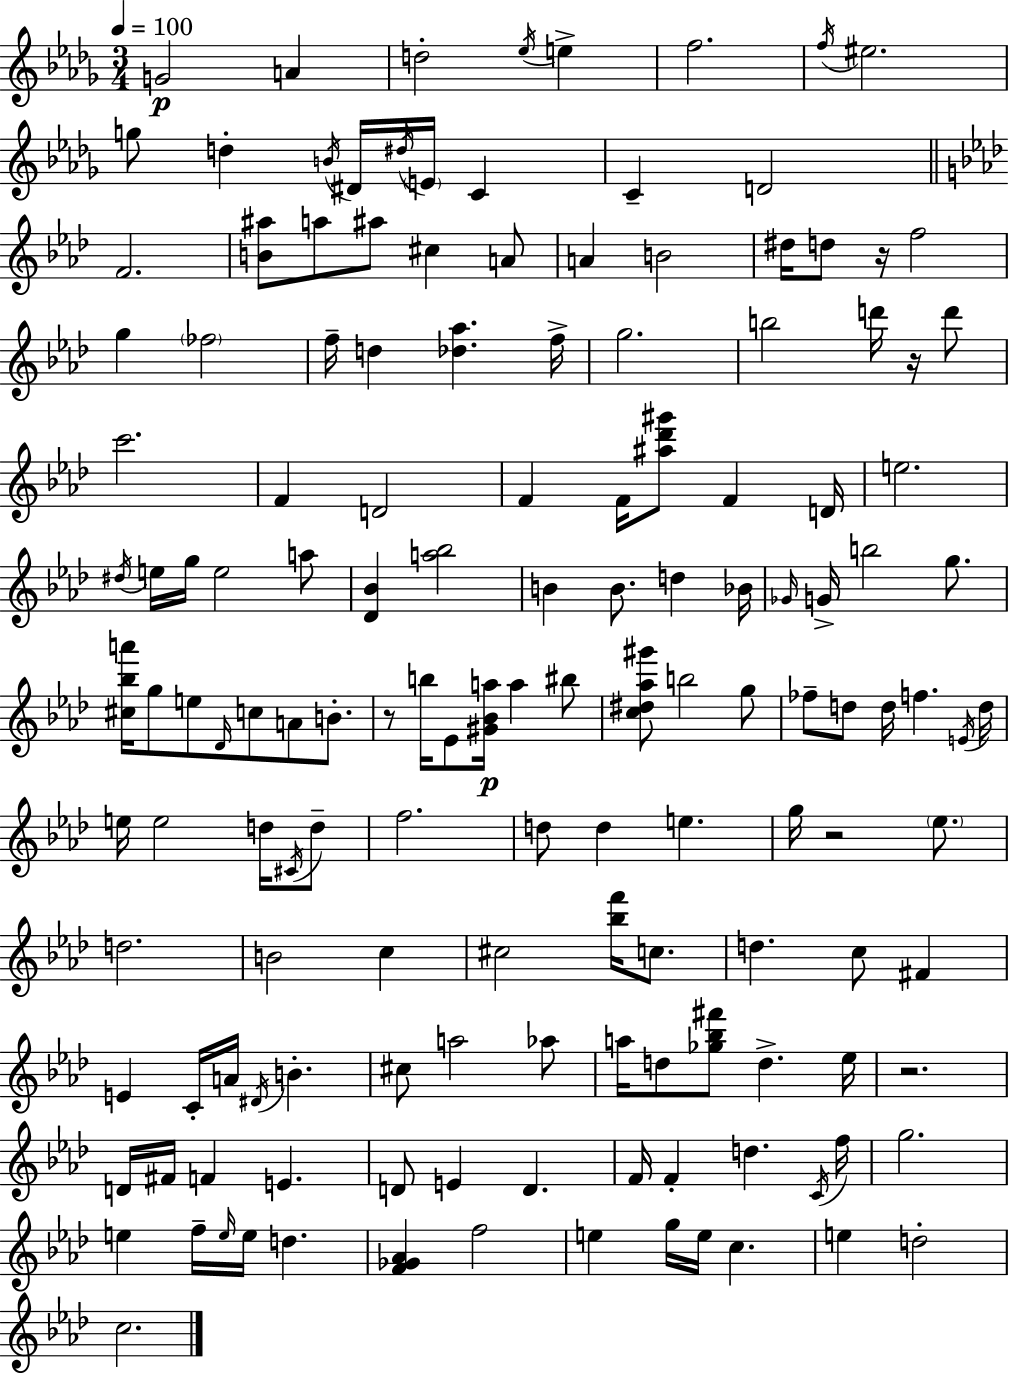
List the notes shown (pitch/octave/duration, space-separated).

G4/h A4/q D5/h {Eb5/s} E5/q F5/h. {F5/s} E#5/h. G5/e D5/q {B4/s} D#4/s {D#5/s} E4/s C4/q C4/q D4/h F4/h. [B4,A#5]/e A5/e A#5/e C#5/q A4/e A4/q B4/h D#5/s D5/e R/s F5/h G5/q Fb5/h F5/s D5/q [Db5,Ab5]/q. F5/s G5/h. B5/h D6/s R/s D6/e C6/h. F4/q D4/h F4/q F4/s [A#5,Db6,G#6]/e F4/q D4/s E5/h. {D#5/s} E5/s G5/s E5/h A5/e [Db4,Bb4]/q [A5,Bb5]/h B4/q B4/e. D5/q Bb4/s {Gb4/s} G4/s B5/h G5/e. [C#5,Bb5,A6]/s G5/e E5/e {Db4/s} C5/e A4/e B4/e. R/e B5/s Eb4/e [G#4,Bb4,A5]/s A5/q B#5/e [C5,D#5,Ab5,G#6]/e B5/h G5/e Fb5/e D5/e D5/s F5/q. {E4/s} D5/s E5/s E5/h D5/s {C#4/s} D5/e F5/h. D5/e D5/q E5/q. G5/s R/h Eb5/e. D5/h. B4/h C5/q C#5/h [Bb5,F6]/s C5/e. D5/q. C5/e F#4/q E4/q C4/s A4/s {D#4/s} B4/q. C#5/e A5/h Ab5/e A5/s D5/e [Gb5,Bb5,F#6]/e D5/q. Eb5/s R/h. D4/s F#4/s F4/q E4/q. D4/e E4/q D4/q. F4/s F4/q D5/q. {C4/s} F5/s G5/h. E5/q F5/s {E5/s} E5/s D5/q. [F4,Gb4,Ab4]/q F5/h E5/q G5/s E5/s C5/q. E5/q D5/h C5/h.